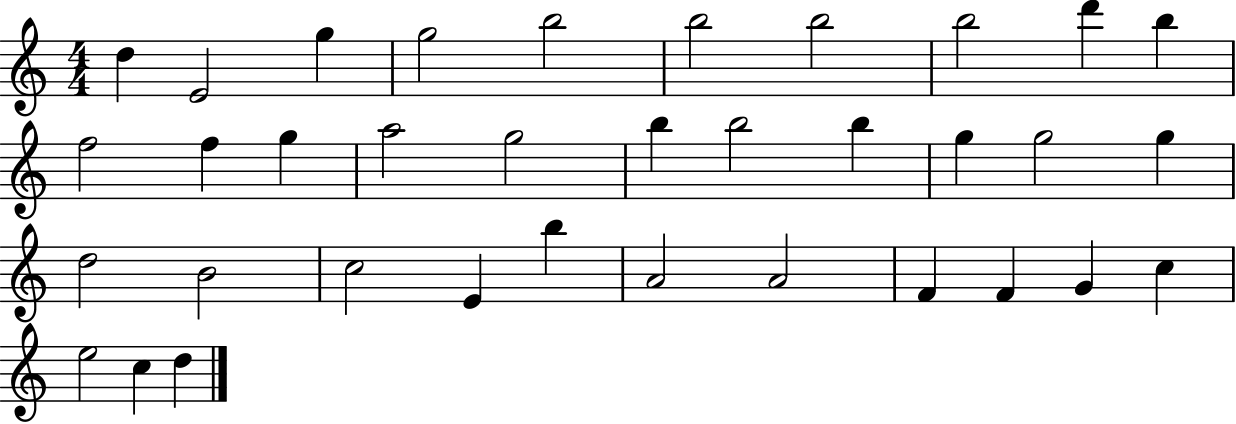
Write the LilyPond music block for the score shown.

{
  \clef treble
  \numericTimeSignature
  \time 4/4
  \key c \major
  d''4 e'2 g''4 | g''2 b''2 | b''2 b''2 | b''2 d'''4 b''4 | \break f''2 f''4 g''4 | a''2 g''2 | b''4 b''2 b''4 | g''4 g''2 g''4 | \break d''2 b'2 | c''2 e'4 b''4 | a'2 a'2 | f'4 f'4 g'4 c''4 | \break e''2 c''4 d''4 | \bar "|."
}